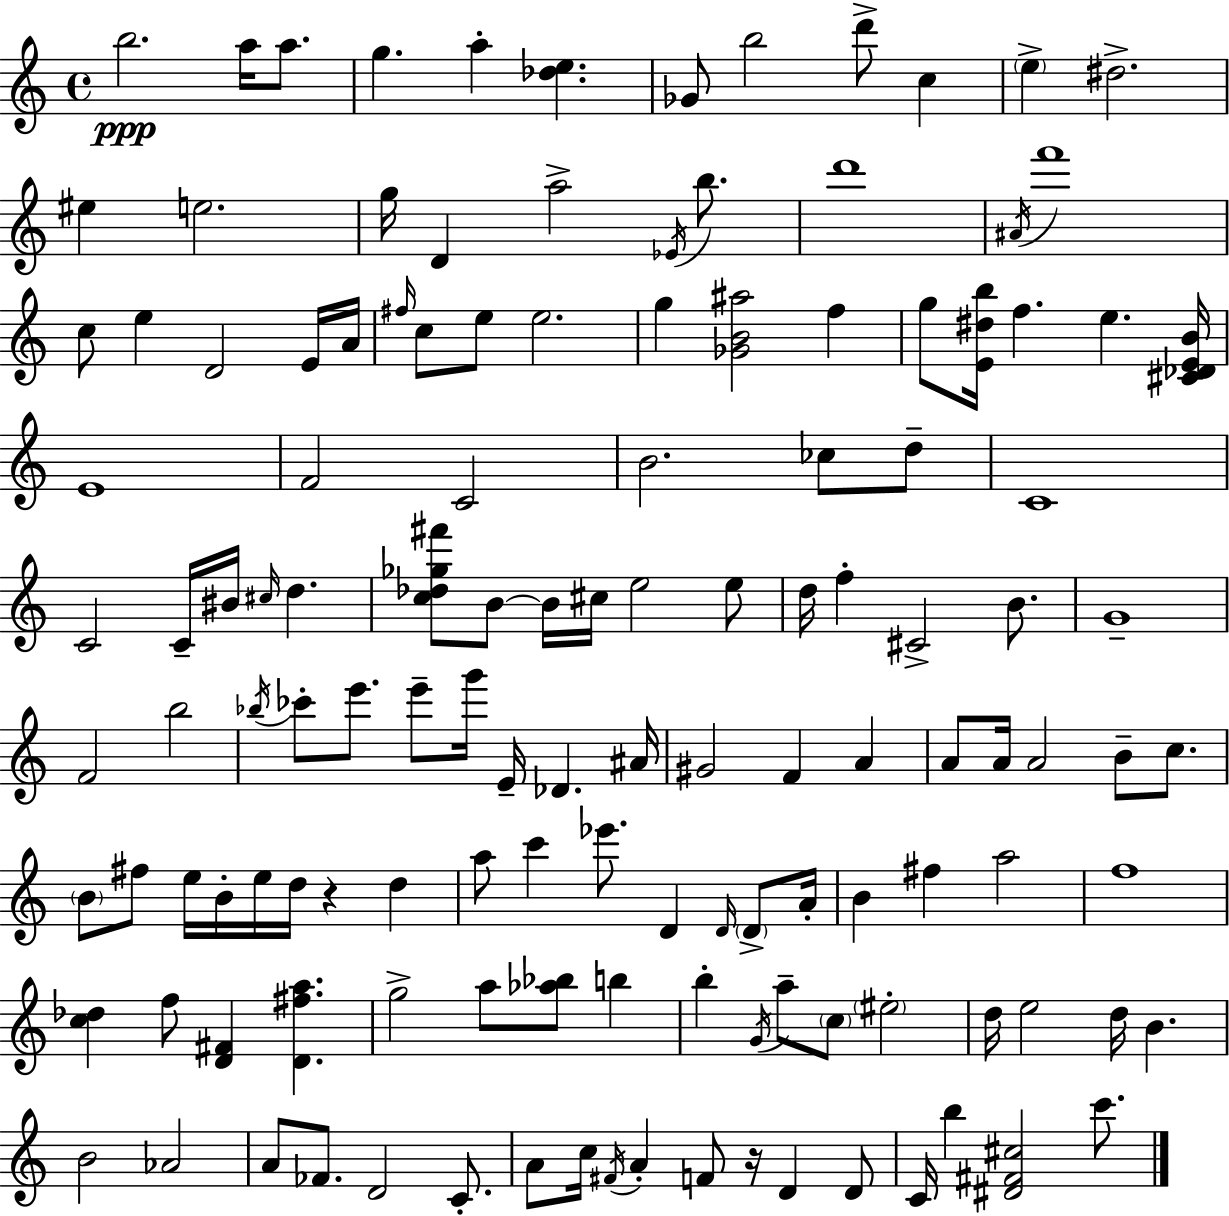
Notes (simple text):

B5/h. A5/s A5/e. G5/q. A5/q [Db5,E5]/q. Gb4/e B5/h D6/e C5/q E5/q D#5/h. E#5/q E5/h. G5/s D4/q A5/h {Eb4/s} B5/e. D6/w {A#4/s} F6/w C5/e E5/q D4/h E4/s A4/s {F#5/s} C5/e E5/e E5/h. G5/q [Gb4,B4,A#5]/h F5/q G5/e [E4,D#5,B5]/s F5/q. E5/q. [C#4,Db4,E4,B4]/s E4/w F4/h C4/h B4/h. Cb5/e D5/e C4/w C4/h C4/s B#4/s {C#5/s} D5/q. [C5,Db5,Gb5,F#6]/e B4/e B4/s C#5/s E5/h E5/e D5/s F5/q C#4/h B4/e. G4/w F4/h B5/h {Bb5/s} Cb6/e E6/e. E6/e G6/s E4/s Db4/q. A#4/s G#4/h F4/q A4/q A4/e A4/s A4/h B4/e C5/e. B4/e F#5/e E5/s B4/s E5/s D5/s R/q D5/q A5/e C6/q Eb6/e. D4/q {D4/s} D4/e A4/s B4/q F#5/q A5/h F5/w [C5,Db5]/q F5/e [D4,F#4]/q [D4,F#5,A5]/q. G5/h A5/e [Ab5,Bb5]/e B5/q B5/q {G4/s} A5/e C5/e E#5/h D5/s E5/h D5/s B4/q. B4/h Ab4/h A4/e Fb4/e. D4/h C4/e. A4/e C5/s {F#4/s} A4/q F4/e R/s D4/q D4/e C4/s B5/q [D#4,F#4,C#5]/h C6/e.